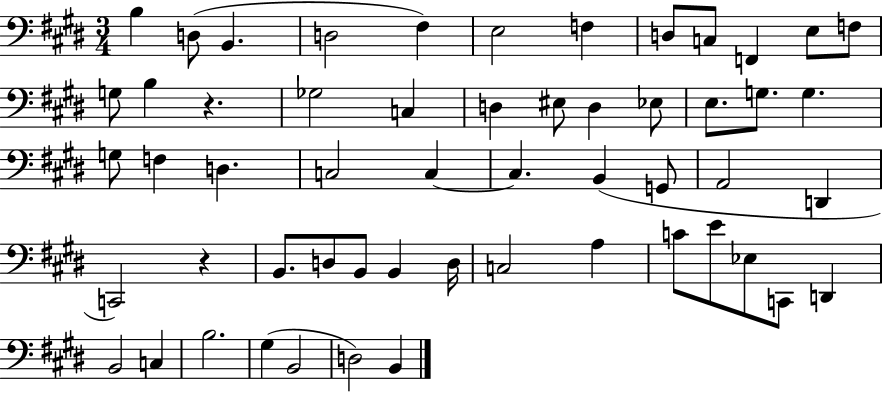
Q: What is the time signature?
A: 3/4